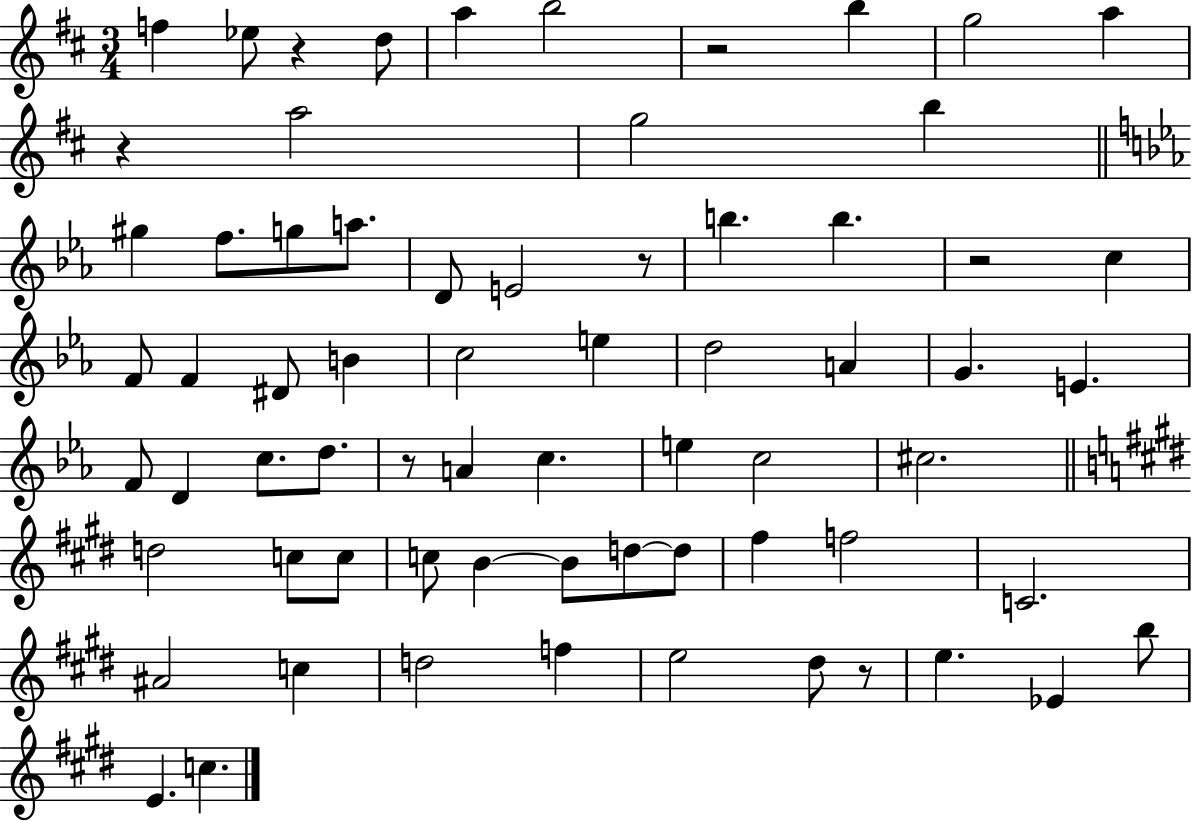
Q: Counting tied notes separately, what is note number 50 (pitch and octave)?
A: C4